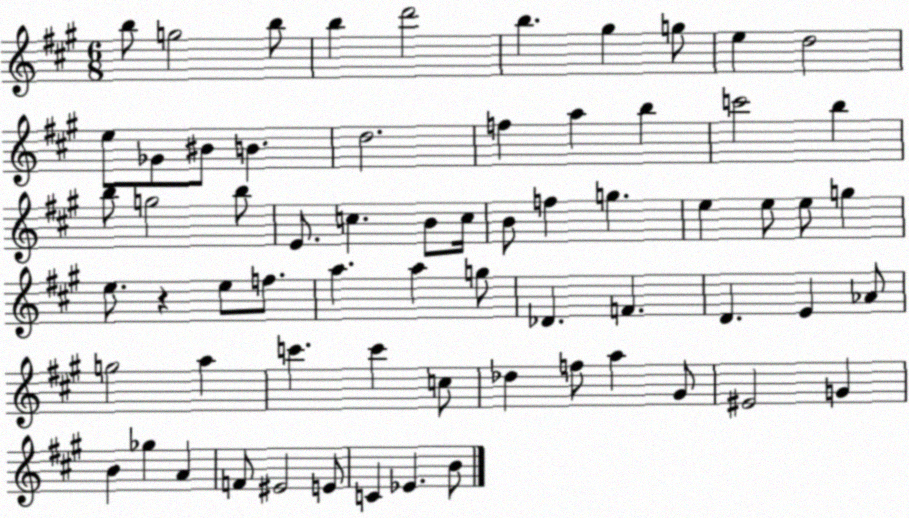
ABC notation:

X:1
T:
M:6/8
L:1/8
K:A
b =g4 b | b2 d'4 | b3 g2 =g | e2 d4 |
e _G ^B =B3 | d6 | =f2 a2 b2 | =c'4 b2 |
b =g4 b | E3/2 =c3 B =c/2 | B =f2 =g3 | e2 e e =g2 |
e3/2 z2 e =f3/2 | a3 a2 =g | _D3 =F3 | D3 E2 _A |
=g4 a2 | =c'3 =c'2 =c | _d2 =f a2 G | ^E4 =G2 |
B2 _g2 A2 | =F ^E4 =E | =C2 _E3 B |]